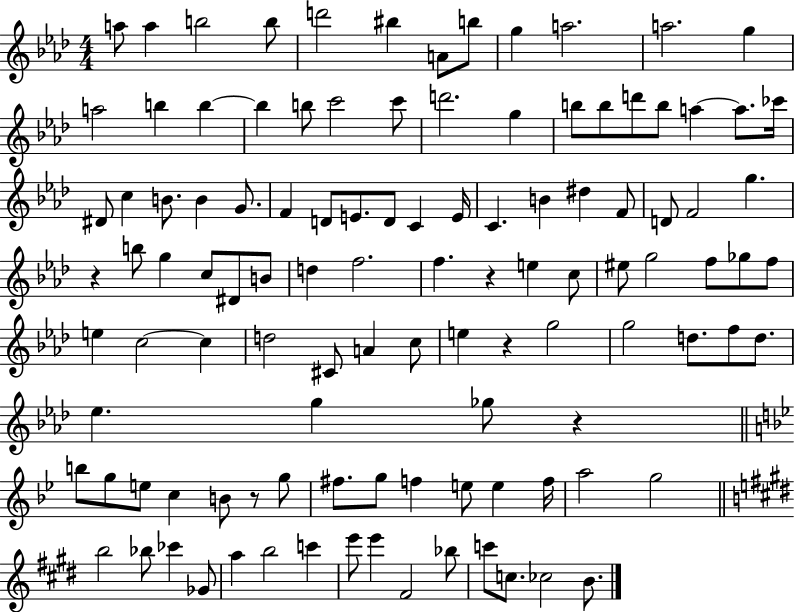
{
  \clef treble
  \numericTimeSignature
  \time 4/4
  \key aes \major
  a''8 a''4 b''2 b''8 | d'''2 bis''4 a'8 b''8 | g''4 a''2. | a''2. g''4 | \break a''2 b''4 b''4~ | b''4 b''8 c'''2 c'''8 | d'''2. g''4 | b''8 b''8 d'''8 b''8 a''4~ a''8. ces'''16 | \break dis'8 c''4 b'8. b'4 g'8. | f'4 d'8 e'8. d'8 c'4 e'16 | c'4. b'4 dis''4 f'8 | d'8 f'2 g''4. | \break r4 b''8 g''4 c''8 dis'8 b'8 | d''4 f''2. | f''4. r4 e''4 c''8 | eis''8 g''2 f''8 ges''8 f''8 | \break e''4 c''2~ c''4 | d''2 cis'8 a'4 c''8 | e''4 r4 g''2 | g''2 d''8. f''8 d''8. | \break ees''4. g''4 ges''8 r4 | \bar "||" \break \key bes \major b''8 g''8 e''8 c''4 b'8 r8 g''8 | fis''8. g''8 f''4 e''8 e''4 f''16 | a''2 g''2 | \bar "||" \break \key e \major b''2 bes''8 ces'''4 ges'8 | a''4 b''2 c'''4 | e'''8 e'''4 fis'2 bes''8 | c'''8 c''8. ces''2 b'8. | \break \bar "|."
}